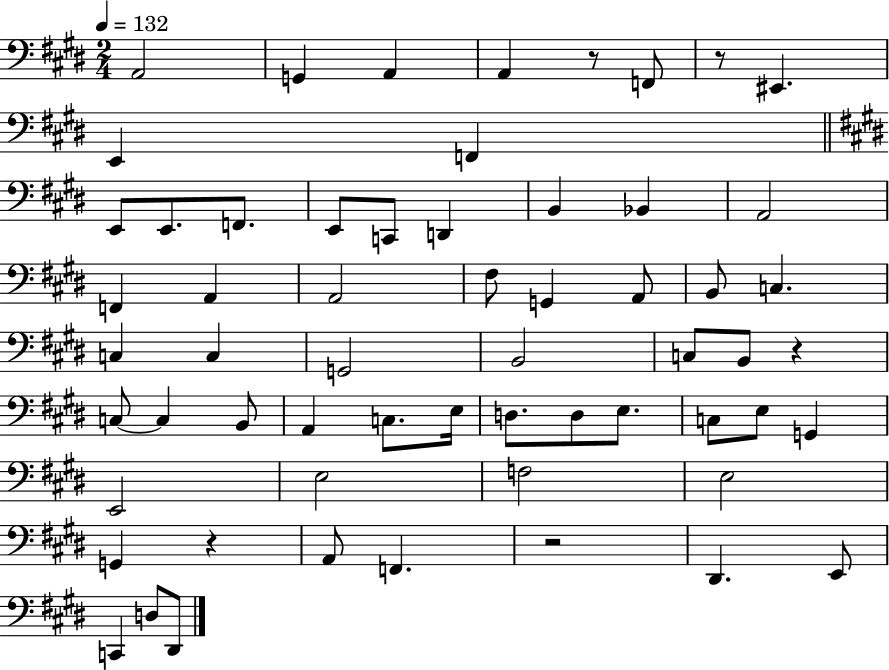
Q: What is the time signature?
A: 2/4